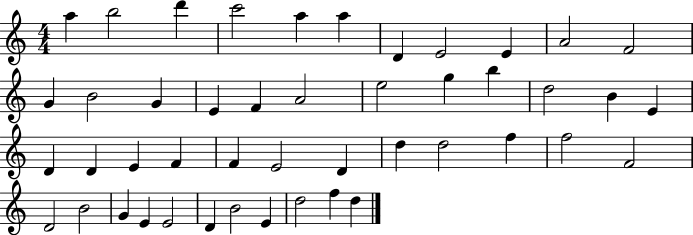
A5/q B5/h D6/q C6/h A5/q A5/q D4/q E4/h E4/q A4/h F4/h G4/q B4/h G4/q E4/q F4/q A4/h E5/h G5/q B5/q D5/h B4/q E4/q D4/q D4/q E4/q F4/q F4/q E4/h D4/q D5/q D5/h F5/q F5/h F4/h D4/h B4/h G4/q E4/q E4/h D4/q B4/h E4/q D5/h F5/q D5/q